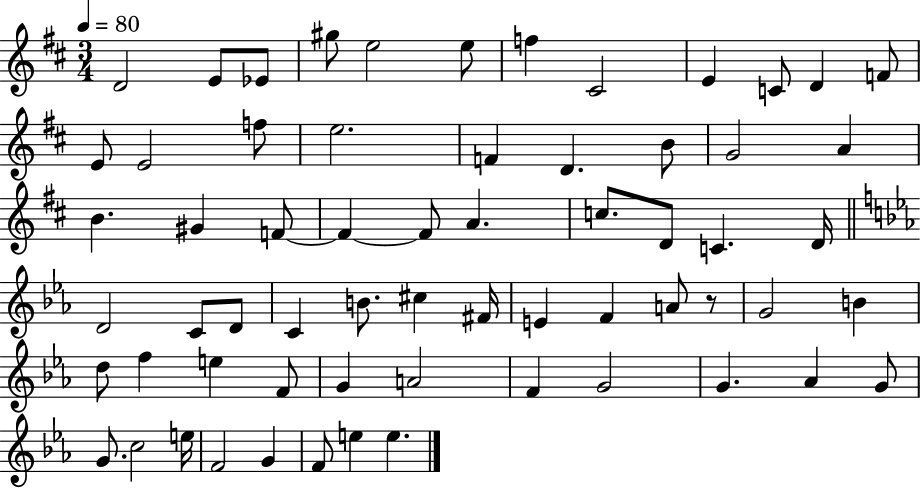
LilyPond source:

{
  \clef treble
  \numericTimeSignature
  \time 3/4
  \key d \major
  \tempo 4 = 80
  d'2 e'8 ees'8 | gis''8 e''2 e''8 | f''4 cis'2 | e'4 c'8 d'4 f'8 | \break e'8 e'2 f''8 | e''2. | f'4 d'4. b'8 | g'2 a'4 | \break b'4. gis'4 f'8~ | f'4~ f'8 a'4. | c''8. d'8 c'4. d'16 | \bar "||" \break \key c \minor d'2 c'8 d'8 | c'4 b'8. cis''4 fis'16 | e'4 f'4 a'8 r8 | g'2 b'4 | \break d''8 f''4 e''4 f'8 | g'4 a'2 | f'4 g'2 | g'4. aes'4 g'8 | \break g'8. c''2 e''16 | f'2 g'4 | f'8 e''4 e''4. | \bar "|."
}